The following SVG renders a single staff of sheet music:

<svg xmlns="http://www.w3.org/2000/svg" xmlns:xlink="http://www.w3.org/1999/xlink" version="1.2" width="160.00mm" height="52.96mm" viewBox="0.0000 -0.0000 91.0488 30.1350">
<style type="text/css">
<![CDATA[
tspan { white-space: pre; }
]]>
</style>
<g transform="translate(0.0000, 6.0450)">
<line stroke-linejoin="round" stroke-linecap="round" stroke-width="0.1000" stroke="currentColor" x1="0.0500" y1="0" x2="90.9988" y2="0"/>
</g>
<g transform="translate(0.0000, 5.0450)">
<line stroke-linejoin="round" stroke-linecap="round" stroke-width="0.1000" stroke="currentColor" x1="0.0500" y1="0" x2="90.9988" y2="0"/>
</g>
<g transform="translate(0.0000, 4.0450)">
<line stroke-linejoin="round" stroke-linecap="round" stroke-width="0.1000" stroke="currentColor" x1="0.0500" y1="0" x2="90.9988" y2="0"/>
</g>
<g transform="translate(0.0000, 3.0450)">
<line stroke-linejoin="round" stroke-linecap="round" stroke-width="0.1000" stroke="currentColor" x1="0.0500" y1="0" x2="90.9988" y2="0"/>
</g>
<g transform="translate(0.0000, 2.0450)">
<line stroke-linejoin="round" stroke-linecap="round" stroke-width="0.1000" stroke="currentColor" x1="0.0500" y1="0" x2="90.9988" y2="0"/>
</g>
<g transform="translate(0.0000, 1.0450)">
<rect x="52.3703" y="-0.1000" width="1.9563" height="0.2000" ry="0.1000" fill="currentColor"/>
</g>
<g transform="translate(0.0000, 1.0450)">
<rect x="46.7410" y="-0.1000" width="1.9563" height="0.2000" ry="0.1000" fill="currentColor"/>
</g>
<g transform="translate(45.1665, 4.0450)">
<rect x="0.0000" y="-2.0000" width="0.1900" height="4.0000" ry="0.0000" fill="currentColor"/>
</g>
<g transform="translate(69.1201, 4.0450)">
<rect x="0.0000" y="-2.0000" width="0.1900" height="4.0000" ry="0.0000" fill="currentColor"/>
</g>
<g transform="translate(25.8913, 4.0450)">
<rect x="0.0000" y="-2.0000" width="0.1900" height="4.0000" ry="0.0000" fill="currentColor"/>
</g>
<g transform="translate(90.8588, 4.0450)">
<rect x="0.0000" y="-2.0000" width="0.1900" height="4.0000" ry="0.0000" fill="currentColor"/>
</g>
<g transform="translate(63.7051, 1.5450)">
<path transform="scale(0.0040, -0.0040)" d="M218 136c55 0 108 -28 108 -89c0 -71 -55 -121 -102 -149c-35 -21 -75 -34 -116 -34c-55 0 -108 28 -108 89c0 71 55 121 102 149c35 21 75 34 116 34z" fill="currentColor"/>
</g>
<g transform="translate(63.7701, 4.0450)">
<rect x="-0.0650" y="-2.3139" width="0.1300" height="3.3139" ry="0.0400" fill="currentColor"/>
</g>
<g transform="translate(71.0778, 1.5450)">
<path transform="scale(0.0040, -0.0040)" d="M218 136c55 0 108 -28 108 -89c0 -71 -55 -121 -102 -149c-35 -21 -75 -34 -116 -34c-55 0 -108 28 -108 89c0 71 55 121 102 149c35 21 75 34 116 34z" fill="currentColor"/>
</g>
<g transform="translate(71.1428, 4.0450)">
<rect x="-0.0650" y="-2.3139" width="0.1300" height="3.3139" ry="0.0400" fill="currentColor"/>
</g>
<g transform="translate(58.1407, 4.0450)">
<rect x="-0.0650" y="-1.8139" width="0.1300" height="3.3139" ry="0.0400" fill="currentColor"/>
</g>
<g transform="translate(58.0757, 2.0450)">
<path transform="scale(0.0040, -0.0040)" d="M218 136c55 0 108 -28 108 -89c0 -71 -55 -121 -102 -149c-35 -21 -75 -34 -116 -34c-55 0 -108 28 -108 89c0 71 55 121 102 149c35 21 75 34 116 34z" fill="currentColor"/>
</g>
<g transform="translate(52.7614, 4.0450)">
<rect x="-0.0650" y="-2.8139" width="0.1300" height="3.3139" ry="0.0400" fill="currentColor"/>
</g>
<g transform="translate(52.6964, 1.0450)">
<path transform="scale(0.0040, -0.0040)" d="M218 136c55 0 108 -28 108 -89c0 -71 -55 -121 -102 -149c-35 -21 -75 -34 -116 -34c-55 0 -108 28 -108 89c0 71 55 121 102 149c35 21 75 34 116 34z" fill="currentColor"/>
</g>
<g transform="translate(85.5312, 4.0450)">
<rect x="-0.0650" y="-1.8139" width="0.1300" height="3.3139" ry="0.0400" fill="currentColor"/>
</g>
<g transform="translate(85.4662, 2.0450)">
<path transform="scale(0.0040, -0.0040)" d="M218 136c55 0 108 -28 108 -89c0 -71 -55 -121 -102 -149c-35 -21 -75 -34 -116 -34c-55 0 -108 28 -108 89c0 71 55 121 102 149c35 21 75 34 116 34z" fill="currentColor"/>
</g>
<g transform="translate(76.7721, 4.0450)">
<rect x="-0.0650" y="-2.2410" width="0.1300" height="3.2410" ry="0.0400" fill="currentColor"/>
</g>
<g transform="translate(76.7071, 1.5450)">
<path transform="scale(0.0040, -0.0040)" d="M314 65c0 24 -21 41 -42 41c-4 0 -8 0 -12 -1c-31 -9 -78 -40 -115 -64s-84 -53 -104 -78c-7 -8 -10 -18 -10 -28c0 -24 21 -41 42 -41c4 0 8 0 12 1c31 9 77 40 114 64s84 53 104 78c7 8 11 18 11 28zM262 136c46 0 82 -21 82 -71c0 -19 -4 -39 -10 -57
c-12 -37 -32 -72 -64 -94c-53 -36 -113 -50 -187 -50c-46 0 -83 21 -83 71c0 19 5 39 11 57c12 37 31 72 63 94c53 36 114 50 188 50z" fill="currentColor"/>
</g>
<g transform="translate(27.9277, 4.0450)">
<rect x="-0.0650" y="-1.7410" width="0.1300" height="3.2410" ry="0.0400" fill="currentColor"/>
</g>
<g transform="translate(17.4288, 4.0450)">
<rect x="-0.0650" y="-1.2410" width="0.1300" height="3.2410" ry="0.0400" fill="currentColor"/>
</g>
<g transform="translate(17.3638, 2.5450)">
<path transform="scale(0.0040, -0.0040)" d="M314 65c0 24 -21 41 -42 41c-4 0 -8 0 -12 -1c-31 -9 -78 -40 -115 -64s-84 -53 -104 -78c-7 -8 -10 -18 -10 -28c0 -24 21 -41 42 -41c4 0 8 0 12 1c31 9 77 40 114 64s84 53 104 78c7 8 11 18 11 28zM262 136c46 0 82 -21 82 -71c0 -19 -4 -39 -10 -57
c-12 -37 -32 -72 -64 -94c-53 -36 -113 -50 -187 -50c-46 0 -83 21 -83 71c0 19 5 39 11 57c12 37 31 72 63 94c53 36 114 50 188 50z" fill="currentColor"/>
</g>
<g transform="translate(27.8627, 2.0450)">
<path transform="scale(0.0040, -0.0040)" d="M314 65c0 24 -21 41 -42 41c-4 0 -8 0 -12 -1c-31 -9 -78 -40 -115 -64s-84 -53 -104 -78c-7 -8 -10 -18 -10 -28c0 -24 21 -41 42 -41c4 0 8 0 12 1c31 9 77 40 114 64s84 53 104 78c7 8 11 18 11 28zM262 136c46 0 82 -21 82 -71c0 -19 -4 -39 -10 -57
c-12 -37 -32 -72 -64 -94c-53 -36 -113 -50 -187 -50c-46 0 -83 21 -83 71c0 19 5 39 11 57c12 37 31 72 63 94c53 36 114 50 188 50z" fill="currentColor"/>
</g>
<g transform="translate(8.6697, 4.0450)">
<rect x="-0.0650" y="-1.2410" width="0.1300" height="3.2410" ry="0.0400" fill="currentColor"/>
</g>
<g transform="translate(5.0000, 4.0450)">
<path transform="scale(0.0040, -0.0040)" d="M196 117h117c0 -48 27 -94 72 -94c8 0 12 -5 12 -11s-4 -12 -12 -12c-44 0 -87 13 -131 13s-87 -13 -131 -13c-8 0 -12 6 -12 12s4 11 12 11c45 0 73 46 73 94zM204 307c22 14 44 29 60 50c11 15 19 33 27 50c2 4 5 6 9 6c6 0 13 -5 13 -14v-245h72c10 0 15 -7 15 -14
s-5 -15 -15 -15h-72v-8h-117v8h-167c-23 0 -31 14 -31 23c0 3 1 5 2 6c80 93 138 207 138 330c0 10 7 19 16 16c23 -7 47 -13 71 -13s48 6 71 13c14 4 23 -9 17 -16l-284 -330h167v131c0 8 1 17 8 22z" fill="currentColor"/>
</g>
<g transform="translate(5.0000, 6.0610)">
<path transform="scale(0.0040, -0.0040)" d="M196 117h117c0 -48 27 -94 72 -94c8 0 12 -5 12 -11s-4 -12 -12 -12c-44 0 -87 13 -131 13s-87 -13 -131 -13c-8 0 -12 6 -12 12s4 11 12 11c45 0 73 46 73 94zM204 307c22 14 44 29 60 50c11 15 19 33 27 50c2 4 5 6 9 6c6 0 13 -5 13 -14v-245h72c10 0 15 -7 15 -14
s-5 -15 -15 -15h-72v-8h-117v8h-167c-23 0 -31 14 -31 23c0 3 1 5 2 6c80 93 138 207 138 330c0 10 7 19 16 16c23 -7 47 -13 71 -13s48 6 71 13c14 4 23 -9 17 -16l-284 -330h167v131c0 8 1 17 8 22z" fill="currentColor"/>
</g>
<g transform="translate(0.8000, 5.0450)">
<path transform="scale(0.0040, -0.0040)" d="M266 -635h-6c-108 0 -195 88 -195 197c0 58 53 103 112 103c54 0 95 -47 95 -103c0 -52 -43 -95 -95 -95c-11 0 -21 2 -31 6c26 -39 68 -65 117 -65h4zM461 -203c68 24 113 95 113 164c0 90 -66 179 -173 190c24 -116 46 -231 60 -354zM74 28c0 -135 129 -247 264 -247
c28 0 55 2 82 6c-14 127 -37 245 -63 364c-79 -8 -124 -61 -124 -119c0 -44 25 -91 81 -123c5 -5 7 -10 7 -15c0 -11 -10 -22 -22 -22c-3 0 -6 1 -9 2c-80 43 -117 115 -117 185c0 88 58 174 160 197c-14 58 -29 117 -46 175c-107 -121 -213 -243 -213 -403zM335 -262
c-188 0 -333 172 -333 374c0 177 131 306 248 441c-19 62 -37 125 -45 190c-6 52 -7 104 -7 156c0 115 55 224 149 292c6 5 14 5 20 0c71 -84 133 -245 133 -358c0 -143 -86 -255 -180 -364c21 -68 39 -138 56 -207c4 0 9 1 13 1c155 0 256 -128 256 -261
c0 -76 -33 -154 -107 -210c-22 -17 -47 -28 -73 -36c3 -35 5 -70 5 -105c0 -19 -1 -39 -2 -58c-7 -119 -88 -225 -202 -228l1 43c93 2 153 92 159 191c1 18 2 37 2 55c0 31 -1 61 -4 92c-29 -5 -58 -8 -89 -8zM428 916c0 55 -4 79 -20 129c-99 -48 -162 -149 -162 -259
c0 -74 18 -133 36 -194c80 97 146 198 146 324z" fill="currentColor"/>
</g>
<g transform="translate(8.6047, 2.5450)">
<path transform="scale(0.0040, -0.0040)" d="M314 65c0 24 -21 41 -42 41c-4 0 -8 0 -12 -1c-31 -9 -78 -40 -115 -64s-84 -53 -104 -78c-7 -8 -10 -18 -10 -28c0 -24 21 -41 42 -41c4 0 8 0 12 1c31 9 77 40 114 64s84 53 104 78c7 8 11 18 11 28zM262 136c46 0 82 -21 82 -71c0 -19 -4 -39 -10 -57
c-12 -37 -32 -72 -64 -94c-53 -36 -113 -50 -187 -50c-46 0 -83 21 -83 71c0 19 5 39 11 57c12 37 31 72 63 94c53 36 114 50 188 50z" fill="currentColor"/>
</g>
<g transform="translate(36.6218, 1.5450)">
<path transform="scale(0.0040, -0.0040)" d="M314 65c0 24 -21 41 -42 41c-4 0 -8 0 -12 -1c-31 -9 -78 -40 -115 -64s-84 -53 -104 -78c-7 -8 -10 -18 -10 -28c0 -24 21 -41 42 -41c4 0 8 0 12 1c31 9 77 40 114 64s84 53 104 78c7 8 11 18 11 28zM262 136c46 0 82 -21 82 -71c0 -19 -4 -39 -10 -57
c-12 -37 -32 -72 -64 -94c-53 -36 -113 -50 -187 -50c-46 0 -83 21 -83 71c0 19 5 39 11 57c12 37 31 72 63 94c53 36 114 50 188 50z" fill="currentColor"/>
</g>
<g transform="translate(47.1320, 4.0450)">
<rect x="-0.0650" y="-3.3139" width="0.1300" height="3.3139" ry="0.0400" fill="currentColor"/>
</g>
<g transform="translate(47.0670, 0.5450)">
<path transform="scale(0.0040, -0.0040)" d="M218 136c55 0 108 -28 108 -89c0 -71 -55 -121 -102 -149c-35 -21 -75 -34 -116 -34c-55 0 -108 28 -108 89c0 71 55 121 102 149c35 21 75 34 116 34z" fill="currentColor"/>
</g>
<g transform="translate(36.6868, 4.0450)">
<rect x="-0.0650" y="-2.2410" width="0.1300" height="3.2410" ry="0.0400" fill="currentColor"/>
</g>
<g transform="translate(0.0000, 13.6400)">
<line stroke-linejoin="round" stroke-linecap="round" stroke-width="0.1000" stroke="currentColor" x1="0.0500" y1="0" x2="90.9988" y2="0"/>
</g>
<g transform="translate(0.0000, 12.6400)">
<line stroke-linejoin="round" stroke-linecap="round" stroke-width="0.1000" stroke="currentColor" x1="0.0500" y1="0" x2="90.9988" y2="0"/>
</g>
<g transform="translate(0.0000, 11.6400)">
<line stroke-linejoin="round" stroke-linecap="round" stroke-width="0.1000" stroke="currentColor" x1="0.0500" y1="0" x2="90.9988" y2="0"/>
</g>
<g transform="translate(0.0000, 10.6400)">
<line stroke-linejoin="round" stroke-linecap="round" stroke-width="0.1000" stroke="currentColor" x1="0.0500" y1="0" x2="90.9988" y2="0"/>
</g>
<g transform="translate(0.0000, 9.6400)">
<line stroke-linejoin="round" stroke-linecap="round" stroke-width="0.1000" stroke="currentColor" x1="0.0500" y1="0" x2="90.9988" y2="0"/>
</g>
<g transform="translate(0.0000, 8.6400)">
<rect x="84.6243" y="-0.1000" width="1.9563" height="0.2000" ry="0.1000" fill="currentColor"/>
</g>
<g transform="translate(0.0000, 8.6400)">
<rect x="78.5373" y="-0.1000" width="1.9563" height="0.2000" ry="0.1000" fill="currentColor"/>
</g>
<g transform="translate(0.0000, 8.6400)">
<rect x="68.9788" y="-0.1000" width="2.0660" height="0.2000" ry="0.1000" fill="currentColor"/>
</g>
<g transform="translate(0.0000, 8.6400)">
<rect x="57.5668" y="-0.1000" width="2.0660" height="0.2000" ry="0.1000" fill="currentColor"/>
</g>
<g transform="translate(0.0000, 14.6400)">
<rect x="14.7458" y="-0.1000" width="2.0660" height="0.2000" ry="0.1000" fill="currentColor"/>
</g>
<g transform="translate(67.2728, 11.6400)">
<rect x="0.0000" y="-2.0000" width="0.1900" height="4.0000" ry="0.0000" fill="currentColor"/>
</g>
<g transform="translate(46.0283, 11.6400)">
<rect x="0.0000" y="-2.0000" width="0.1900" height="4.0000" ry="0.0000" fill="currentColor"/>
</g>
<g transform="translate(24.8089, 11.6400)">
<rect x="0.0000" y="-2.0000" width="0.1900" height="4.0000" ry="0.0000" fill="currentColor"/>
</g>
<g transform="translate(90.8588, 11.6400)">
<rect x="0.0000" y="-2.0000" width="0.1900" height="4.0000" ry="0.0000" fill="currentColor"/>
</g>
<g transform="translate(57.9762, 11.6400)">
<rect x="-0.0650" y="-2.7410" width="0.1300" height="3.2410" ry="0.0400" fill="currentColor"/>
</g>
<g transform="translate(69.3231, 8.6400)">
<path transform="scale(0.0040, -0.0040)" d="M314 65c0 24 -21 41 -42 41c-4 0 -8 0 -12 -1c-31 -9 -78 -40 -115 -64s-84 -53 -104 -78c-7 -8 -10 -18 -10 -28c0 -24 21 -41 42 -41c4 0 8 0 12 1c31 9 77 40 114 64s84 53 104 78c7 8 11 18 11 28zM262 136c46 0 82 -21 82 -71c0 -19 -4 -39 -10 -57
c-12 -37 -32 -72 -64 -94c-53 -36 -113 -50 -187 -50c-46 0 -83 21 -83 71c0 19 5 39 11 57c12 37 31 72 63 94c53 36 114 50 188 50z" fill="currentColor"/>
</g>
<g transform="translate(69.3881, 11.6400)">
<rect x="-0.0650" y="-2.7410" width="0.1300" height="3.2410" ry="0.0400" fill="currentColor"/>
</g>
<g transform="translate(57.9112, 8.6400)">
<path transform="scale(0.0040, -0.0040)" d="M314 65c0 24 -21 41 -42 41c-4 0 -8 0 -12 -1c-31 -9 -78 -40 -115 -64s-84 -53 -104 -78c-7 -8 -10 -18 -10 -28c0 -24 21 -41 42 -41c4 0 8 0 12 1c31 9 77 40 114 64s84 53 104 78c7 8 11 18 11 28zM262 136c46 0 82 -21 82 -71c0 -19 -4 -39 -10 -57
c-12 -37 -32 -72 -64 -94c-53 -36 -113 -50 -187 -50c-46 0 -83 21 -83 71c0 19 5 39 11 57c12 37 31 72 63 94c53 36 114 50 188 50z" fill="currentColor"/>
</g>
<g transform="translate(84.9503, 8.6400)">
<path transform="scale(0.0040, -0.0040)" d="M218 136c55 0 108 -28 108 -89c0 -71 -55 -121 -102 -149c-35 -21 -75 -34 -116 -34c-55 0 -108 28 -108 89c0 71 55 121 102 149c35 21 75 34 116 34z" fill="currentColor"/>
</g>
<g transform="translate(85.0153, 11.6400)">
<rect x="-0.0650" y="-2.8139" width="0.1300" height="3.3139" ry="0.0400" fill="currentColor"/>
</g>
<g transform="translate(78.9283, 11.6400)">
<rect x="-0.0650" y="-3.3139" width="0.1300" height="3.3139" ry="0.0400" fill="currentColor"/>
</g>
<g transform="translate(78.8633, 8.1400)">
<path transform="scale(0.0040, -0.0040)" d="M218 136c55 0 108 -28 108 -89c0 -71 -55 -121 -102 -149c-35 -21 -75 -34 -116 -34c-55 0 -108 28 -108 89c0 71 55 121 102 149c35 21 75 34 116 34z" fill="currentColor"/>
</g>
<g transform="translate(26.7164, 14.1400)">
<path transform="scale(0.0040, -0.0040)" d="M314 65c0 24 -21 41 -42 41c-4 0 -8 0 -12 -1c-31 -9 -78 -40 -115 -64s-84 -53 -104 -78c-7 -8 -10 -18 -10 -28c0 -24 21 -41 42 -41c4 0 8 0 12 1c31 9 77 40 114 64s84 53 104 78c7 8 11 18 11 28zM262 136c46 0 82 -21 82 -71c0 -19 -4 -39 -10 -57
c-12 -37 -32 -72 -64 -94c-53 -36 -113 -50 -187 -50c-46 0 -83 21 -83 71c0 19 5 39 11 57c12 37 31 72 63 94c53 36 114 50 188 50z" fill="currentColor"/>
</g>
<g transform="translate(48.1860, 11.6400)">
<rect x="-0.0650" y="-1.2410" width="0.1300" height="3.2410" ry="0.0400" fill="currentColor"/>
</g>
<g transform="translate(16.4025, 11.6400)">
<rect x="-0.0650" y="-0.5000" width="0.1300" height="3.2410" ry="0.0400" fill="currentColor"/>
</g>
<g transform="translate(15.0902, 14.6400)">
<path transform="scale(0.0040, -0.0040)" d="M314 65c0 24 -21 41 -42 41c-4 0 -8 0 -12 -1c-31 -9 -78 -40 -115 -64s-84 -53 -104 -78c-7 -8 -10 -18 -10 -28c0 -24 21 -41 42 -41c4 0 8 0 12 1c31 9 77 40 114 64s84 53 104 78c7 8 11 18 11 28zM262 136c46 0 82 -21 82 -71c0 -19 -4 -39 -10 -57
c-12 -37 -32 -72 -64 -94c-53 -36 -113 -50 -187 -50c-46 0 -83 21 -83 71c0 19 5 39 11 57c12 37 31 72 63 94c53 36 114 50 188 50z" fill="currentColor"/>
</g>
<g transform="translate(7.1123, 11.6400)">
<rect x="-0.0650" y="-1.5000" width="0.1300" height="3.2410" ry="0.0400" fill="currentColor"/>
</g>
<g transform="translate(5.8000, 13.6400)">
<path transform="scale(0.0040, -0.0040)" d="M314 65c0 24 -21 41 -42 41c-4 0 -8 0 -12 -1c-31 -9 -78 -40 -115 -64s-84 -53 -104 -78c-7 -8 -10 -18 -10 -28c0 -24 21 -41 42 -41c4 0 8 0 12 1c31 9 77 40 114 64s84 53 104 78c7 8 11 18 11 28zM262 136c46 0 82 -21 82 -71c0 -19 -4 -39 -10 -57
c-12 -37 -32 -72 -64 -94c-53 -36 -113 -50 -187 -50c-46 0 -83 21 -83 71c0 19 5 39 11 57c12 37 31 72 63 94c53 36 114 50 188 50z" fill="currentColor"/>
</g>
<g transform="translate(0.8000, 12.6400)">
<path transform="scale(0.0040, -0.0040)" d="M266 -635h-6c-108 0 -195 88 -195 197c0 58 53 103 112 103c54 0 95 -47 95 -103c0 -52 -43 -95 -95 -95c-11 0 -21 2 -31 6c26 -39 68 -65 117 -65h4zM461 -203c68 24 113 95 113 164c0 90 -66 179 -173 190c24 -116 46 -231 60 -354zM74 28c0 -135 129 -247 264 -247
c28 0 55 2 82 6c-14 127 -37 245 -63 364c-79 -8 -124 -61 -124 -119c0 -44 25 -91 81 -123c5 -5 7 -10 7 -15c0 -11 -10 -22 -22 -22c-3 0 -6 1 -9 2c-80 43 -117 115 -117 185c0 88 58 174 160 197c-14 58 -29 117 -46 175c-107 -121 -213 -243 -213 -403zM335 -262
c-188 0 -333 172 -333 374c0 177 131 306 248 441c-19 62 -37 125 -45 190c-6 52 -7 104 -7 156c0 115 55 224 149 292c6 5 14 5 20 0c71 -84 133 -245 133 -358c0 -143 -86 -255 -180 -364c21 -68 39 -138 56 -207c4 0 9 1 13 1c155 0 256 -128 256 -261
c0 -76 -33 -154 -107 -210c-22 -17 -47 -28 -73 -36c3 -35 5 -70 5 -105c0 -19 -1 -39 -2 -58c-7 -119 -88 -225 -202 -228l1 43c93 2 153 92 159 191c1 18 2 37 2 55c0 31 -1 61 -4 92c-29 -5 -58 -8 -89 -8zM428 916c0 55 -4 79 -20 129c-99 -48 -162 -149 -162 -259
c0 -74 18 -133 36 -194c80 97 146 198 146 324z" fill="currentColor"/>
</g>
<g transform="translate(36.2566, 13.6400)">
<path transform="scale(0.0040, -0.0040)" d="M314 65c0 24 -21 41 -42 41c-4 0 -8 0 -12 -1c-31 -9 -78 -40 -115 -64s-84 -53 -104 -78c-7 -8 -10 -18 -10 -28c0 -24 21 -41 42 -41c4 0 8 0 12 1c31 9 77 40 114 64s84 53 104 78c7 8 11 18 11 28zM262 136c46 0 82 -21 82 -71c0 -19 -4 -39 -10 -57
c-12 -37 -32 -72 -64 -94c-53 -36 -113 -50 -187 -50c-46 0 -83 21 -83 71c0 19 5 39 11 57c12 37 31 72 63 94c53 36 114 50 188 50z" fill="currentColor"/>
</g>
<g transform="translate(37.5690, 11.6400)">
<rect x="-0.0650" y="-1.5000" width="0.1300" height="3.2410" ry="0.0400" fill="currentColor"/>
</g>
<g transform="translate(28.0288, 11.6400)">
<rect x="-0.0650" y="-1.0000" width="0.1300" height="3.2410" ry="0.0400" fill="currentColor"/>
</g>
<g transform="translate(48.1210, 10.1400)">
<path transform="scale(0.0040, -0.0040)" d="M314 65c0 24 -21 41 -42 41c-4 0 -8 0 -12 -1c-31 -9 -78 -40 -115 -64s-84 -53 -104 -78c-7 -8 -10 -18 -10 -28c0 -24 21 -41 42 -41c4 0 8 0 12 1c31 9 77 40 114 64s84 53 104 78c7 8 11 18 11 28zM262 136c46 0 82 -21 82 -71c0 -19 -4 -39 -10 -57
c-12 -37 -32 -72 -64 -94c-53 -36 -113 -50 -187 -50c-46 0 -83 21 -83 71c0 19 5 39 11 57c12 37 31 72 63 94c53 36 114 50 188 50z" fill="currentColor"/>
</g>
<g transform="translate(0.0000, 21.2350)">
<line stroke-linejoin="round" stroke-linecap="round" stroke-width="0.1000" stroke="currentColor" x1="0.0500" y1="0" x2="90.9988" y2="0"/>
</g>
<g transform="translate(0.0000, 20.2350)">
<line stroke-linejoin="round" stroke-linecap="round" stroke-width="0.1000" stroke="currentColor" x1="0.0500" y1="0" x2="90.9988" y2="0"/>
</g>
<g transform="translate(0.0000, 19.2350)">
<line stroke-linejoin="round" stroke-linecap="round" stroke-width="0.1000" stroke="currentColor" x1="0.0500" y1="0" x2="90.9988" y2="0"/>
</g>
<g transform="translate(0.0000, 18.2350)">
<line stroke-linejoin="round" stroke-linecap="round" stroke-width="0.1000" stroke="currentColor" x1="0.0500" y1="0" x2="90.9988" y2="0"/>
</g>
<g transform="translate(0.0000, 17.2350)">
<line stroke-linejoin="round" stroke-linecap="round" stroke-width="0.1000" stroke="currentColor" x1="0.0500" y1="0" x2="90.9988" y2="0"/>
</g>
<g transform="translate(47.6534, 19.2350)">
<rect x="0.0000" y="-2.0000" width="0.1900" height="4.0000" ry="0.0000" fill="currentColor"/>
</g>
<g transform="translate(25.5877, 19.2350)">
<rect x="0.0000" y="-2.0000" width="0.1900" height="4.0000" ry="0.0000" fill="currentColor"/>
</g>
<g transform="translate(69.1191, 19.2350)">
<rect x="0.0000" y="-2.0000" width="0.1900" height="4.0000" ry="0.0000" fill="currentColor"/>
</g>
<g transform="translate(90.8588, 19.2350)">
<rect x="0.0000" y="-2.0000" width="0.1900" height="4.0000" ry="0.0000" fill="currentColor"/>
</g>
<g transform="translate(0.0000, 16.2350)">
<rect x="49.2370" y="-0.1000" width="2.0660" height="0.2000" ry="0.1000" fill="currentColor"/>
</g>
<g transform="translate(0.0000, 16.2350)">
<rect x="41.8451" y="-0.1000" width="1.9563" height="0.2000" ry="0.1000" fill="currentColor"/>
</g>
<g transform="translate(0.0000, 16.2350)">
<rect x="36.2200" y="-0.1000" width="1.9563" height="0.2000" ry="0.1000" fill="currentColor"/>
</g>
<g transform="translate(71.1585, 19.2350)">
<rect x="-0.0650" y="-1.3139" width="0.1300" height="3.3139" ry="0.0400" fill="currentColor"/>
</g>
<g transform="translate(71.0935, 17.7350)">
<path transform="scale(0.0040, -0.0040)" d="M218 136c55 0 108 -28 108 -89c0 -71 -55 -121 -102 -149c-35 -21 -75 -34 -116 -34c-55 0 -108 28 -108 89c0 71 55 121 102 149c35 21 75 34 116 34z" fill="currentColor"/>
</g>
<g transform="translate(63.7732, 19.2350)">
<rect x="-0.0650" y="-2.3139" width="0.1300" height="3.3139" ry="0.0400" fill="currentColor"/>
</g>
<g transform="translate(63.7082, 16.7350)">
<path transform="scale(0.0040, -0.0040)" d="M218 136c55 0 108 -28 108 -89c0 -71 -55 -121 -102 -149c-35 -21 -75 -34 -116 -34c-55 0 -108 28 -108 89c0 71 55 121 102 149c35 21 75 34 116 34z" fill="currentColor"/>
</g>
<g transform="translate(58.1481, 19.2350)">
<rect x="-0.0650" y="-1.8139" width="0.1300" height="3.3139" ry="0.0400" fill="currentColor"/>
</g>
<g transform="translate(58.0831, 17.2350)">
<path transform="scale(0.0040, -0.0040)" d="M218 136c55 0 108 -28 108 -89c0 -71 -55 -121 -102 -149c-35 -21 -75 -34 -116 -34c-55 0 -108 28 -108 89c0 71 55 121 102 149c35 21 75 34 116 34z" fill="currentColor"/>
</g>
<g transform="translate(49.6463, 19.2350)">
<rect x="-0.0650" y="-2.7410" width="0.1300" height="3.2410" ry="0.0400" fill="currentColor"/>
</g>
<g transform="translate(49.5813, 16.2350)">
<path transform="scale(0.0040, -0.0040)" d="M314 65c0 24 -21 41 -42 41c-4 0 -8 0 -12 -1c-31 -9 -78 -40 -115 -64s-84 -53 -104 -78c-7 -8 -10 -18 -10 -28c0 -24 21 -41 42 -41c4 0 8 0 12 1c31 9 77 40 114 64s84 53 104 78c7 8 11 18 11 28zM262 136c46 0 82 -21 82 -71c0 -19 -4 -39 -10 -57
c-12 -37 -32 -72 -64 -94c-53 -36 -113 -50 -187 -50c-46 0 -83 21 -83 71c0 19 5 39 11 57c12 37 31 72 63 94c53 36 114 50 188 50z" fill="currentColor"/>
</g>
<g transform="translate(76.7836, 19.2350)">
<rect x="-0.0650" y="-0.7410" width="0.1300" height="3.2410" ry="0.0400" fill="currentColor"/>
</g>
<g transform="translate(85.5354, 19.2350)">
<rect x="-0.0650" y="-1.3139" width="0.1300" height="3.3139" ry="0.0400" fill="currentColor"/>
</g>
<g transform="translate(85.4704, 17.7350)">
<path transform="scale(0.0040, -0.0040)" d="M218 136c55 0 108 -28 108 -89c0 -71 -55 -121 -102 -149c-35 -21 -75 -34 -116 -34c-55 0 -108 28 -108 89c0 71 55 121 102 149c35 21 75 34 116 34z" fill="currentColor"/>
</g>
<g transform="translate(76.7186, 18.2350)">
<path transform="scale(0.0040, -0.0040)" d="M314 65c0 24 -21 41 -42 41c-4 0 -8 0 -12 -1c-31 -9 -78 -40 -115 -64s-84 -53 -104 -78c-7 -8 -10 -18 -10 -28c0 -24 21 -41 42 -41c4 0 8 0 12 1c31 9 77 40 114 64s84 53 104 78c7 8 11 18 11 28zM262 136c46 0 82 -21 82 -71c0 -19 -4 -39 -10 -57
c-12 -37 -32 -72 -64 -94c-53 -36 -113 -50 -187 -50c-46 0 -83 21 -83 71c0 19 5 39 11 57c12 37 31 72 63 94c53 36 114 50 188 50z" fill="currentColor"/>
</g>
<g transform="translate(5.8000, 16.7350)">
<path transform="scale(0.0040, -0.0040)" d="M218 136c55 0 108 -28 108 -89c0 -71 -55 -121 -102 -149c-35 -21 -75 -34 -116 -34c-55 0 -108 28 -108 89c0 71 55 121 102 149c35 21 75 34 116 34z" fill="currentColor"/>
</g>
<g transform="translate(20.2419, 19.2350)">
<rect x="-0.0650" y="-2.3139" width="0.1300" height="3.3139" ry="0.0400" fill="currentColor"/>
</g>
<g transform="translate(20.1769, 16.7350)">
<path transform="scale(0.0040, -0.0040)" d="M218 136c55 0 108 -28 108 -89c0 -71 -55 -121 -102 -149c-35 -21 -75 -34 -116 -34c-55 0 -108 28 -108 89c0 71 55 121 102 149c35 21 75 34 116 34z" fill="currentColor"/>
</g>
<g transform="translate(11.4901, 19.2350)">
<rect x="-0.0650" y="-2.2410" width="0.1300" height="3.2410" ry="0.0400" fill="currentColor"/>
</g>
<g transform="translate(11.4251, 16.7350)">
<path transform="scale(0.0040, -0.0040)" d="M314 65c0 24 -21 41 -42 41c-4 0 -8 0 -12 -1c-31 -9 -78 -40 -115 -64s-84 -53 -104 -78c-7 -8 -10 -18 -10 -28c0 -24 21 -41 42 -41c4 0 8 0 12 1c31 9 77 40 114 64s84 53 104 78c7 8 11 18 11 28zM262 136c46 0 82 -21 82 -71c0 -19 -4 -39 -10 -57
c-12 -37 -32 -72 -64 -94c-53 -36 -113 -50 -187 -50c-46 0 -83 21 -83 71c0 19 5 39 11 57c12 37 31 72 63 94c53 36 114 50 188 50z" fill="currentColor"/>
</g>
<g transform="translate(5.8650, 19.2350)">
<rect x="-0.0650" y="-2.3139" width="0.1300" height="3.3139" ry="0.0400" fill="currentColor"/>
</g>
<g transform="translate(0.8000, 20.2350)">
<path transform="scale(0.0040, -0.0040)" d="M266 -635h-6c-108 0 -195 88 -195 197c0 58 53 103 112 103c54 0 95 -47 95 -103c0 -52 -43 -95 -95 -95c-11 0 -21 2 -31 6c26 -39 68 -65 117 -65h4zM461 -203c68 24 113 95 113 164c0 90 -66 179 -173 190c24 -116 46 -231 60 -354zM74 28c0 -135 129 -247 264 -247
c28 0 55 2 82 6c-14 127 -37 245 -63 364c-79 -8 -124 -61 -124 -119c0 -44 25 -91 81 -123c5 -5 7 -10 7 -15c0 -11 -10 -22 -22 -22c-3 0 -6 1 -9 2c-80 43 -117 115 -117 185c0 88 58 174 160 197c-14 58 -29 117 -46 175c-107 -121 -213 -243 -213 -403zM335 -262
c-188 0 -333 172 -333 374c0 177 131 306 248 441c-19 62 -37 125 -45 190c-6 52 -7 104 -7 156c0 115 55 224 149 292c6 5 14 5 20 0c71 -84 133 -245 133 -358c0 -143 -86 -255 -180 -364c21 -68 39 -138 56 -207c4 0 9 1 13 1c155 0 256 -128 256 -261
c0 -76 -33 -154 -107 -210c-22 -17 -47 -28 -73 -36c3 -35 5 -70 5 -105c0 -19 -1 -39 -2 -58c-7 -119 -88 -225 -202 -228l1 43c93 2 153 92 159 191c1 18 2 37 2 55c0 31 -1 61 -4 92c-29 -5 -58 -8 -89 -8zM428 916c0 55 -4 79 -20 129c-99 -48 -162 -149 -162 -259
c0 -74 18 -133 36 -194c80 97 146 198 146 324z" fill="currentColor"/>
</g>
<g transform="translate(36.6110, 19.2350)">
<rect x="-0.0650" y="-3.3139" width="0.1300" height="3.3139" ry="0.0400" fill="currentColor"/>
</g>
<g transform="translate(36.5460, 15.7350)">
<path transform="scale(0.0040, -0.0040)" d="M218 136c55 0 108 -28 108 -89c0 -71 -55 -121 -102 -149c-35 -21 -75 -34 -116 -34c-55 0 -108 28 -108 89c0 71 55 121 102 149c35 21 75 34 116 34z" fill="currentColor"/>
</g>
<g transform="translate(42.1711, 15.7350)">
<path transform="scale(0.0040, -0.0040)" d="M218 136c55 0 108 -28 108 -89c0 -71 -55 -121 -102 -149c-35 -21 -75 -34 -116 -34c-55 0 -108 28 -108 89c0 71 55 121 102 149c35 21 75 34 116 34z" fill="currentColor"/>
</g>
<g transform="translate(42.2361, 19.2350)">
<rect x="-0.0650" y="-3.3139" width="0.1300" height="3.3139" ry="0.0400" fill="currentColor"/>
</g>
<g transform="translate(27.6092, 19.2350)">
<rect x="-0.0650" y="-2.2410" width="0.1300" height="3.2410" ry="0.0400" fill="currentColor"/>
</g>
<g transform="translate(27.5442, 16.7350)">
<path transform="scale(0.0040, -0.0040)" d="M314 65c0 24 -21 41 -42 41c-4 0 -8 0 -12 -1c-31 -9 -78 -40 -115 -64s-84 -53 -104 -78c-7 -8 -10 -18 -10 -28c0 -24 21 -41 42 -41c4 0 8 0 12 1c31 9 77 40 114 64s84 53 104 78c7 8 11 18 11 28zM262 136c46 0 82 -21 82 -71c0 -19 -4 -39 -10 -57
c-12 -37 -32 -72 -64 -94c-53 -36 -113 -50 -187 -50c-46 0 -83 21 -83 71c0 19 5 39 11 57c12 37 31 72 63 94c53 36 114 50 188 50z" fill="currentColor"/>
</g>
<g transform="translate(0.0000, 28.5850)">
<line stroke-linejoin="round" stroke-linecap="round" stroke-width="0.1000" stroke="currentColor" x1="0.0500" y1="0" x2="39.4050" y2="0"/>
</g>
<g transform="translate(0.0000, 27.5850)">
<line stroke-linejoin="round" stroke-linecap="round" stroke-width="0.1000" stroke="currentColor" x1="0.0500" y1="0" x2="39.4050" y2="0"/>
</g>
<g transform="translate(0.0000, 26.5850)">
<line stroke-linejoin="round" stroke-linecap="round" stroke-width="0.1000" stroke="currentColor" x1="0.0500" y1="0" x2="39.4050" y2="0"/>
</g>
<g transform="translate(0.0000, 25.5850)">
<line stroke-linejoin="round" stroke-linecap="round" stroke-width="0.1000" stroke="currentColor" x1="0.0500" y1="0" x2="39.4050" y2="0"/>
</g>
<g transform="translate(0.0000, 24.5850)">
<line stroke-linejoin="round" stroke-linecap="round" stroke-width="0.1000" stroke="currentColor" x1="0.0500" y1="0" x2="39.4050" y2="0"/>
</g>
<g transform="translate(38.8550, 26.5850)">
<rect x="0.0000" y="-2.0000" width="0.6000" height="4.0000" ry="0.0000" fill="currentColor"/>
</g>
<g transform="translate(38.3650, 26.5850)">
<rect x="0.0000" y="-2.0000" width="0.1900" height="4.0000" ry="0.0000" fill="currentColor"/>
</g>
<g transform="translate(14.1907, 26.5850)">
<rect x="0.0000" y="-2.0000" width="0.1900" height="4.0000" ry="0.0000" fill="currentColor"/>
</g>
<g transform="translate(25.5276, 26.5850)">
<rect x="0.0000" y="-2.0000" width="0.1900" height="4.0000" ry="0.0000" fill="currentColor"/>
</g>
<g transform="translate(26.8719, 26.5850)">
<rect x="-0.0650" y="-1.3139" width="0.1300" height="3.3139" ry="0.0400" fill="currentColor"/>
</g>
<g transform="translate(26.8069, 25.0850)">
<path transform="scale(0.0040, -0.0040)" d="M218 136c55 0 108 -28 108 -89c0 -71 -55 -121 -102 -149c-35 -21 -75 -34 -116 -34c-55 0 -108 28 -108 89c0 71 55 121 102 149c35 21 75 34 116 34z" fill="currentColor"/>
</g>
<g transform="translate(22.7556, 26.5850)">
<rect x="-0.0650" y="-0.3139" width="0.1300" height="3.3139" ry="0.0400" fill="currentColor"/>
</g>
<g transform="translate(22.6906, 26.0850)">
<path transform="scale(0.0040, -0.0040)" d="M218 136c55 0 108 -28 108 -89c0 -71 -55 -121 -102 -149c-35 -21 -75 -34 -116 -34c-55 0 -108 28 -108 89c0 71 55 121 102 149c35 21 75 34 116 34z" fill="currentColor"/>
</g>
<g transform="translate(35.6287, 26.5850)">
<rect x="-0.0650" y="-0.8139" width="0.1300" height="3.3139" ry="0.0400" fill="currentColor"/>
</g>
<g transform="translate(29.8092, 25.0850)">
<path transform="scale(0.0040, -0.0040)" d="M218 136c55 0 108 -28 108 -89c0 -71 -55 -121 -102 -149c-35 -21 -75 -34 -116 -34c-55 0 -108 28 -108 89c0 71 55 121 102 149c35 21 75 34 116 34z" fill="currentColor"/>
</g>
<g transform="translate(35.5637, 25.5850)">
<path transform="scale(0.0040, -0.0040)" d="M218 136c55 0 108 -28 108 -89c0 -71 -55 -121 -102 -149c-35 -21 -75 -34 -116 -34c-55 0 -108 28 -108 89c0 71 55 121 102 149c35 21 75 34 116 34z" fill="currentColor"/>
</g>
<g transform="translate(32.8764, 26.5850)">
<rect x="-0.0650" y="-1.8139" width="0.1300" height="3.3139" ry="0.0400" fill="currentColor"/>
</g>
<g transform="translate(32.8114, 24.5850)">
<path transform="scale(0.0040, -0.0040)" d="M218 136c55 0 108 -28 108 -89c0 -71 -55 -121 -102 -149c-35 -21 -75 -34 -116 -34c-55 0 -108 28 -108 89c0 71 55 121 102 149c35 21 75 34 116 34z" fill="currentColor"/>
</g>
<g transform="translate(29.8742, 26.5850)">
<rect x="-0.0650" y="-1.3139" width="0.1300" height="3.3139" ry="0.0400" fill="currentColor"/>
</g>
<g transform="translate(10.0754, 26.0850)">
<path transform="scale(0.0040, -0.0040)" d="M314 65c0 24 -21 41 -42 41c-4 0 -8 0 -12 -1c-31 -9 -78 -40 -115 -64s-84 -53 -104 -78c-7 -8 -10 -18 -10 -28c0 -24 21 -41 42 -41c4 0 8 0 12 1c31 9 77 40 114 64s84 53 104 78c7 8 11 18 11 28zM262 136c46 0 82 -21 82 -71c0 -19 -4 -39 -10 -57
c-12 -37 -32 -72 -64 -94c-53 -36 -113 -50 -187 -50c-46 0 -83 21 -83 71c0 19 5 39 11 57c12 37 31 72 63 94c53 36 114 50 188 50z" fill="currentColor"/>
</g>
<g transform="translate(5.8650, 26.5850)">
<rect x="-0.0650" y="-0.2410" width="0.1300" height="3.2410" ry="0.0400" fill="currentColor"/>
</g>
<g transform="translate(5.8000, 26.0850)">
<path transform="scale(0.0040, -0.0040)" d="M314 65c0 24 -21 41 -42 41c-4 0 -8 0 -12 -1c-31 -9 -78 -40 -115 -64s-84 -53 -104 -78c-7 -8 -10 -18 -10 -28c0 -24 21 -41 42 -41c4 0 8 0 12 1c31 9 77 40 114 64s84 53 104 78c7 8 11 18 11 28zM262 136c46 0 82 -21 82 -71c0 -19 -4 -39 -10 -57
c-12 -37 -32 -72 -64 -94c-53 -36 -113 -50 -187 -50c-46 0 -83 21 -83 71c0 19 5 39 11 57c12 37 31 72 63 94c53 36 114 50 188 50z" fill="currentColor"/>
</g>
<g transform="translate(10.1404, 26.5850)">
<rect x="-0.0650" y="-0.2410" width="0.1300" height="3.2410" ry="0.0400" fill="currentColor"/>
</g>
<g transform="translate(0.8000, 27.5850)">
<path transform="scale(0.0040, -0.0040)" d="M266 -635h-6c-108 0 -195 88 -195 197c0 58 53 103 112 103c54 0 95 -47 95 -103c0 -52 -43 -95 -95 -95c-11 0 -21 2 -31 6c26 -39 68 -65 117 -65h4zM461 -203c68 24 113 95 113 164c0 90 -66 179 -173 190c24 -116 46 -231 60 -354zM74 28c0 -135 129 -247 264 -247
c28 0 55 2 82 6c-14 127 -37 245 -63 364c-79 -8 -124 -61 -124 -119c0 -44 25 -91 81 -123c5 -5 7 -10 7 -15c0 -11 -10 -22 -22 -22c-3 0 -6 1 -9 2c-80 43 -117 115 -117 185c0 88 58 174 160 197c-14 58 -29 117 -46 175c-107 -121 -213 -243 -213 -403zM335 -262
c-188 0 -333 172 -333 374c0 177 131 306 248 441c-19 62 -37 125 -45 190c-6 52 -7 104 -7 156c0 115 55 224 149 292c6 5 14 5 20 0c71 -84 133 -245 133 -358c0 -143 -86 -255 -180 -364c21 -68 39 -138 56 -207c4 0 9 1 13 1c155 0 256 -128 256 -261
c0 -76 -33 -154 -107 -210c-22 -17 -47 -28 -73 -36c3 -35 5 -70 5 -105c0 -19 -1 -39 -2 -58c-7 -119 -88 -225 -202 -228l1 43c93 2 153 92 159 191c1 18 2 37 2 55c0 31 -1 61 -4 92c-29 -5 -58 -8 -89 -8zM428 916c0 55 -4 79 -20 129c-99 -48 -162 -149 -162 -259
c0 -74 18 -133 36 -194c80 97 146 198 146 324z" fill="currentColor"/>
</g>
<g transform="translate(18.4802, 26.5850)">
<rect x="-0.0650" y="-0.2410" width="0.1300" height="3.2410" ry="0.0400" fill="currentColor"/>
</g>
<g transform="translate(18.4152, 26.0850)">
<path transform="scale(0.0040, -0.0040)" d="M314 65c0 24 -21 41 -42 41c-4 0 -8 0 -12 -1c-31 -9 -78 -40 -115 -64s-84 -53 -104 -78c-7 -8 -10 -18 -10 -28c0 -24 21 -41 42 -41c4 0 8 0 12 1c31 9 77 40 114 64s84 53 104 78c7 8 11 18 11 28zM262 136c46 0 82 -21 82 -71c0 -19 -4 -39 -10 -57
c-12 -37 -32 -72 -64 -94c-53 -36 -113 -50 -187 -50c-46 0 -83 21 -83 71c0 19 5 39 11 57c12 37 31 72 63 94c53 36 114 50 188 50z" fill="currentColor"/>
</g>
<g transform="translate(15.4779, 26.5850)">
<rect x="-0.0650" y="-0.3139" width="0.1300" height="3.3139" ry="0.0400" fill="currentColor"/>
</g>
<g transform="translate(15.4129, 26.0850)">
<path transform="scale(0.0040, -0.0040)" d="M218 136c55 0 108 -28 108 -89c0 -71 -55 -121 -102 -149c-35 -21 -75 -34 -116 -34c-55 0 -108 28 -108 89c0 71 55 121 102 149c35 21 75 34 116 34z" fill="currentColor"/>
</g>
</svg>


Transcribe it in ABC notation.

X:1
T:
M:4/4
L:1/8
K:C
e4 e4 | f4 g4 | b2 a2 f2 g2 | g2 g4 f2 |
E4 C4 | D4 E4 | e4 a4 | a4 b2 a2 |
g2 g4 g2 | g4 b2 b2 | a4 f2 g2 | e2 d4 e2 |
c4 c4 | c2 c4 c2 | e2 e2 f2 d2 |]